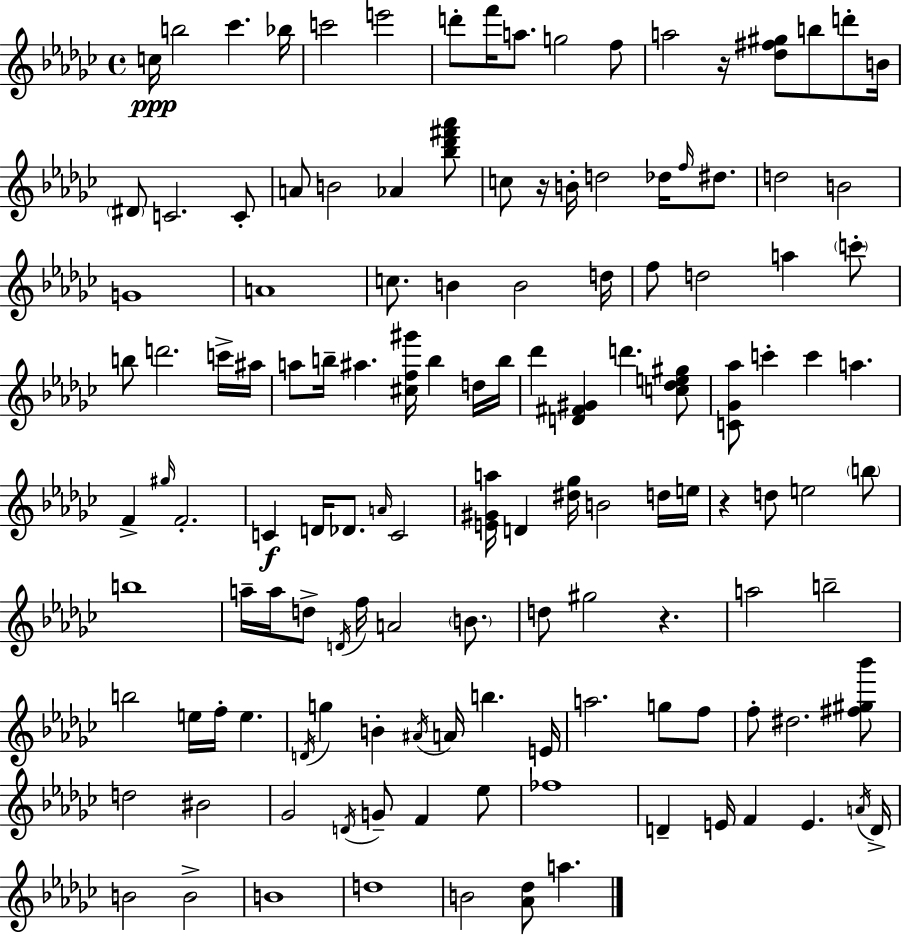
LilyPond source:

{
  \clef treble
  \time 4/4
  \defaultTimeSignature
  \key ees \minor
  c''16\ppp b''2 ces'''4. bes''16 | c'''2 e'''2 | d'''8-. f'''16 a''8. g''2 f''8 | a''2 r16 <des'' fis'' gis''>8 b''8 d'''8-. b'16 | \break \parenthesize dis'8 c'2. c'8-. | a'8 b'2 aes'4 <bes'' des''' fis''' aes'''>8 | c''8 r16 b'16-. d''2 des''16 \grace { f''16 } dis''8. | d''2 b'2 | \break g'1 | a'1 | c''8. b'4 b'2 d''16 | f''8 d''2 a''4 \parenthesize c'''8-. | \break b''8 d'''2. c'''16-> ais''16 | a''8 b''16-- ais''4. <cis'' f'' gis'''>16 b''4 d''16 b''16 | des'''4 <d' fis' gis'>4 d'''4. <c'' des'' e'' gis''>8 | <c' ges' aes''>8 c'''4-. c'''4 a''4. | \break f'4-> \grace { gis''16 } f'2.-. | c'4\f d'16 des'8. \grace { a'16 } c'2 | <e' gis' a''>16 d'4 <dis'' ges''>16 b'2 d''16 e''16 | r4 d''8 e''2 \parenthesize b''8 | \break b''1 | a''16-- a''16 d''8-> \acciaccatura { d'16 } f''16 a'2 \parenthesize b'8. | d''8 gis''2 r4. | a''2 b''2-- | \break b''2 e''16 f''16-. e''4. | \acciaccatura { d'16 } g''4 b'4-. \acciaccatura { ais'16 } a'16 b''4. e'16 | a''2. g''8 f''8 | f''8-. dis''2. <fis'' gis'' bes'''>8 | \break d''2 bis'2 | ges'2 \acciaccatura { d'16 } g'8-- f'4 ees''8 | fes''1 | d'4-- e'16 f'4 e'4. \acciaccatura { a'16 } d'16-> | \break b'2 b'2-> | b'1 | d''1 | b'2 <aes' des''>8 a''4. | \break \bar "|."
}